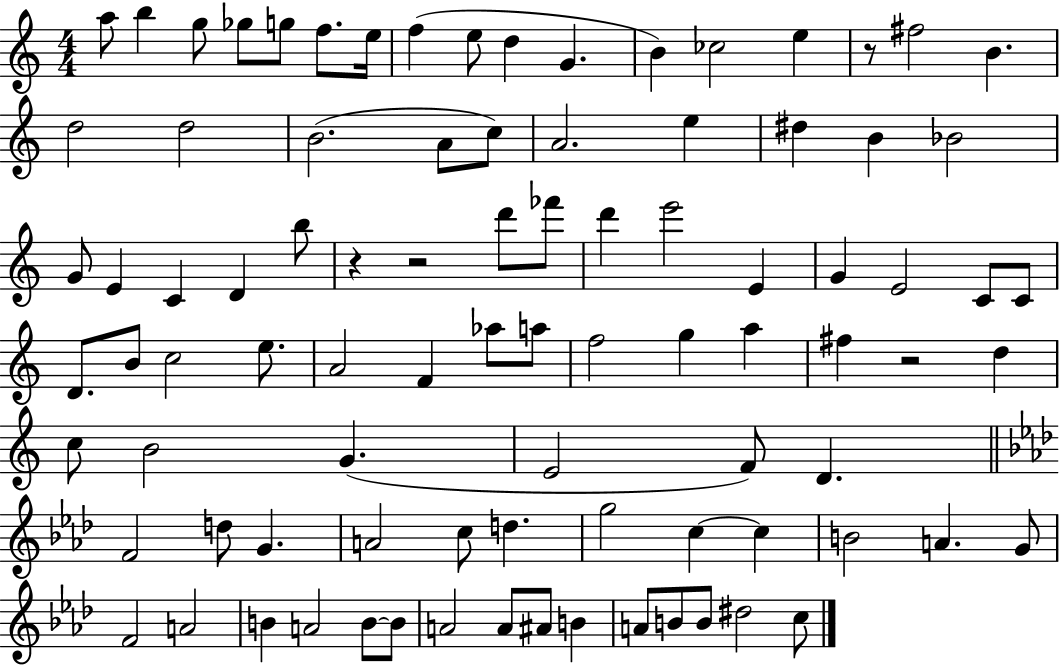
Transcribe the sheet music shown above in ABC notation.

X:1
T:
M:4/4
L:1/8
K:C
a b2 g _g =g f3/2 e/2 | (f2 e d2 G3 | B2) _c4 e2 | z ^f4 B3 |
d4 d4 | (B6 A c) | A6 e2 | ^d2 B2 _B4 |
G E2 C2 D2 b | z2 z4 d' _f' | d'2 e'4 E2 | G2 E4 C C |
D3/2 B c4 e3/2 | A4 F2 _a =a | f4 g2 a2 | ^f2 z4 d2 |
c B4 (G3 | E4 F) D3 ||
K:Ab
F4 =d G3 | =A4 c =d3 | g4 c2- c2 | =B4 =A3 G |
F4 =A4 | =B2 =A4 =B- =B | =A4 =A ^A =B2 | =A =B =B ^d4 c |]